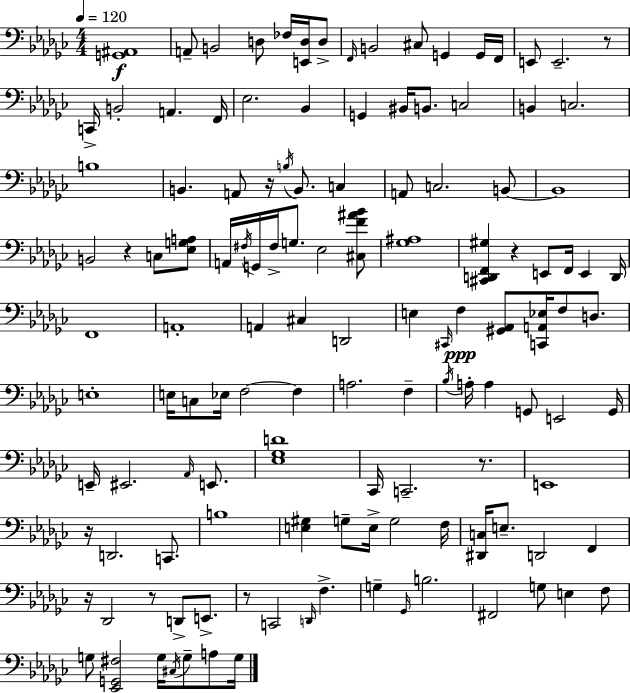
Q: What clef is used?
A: bass